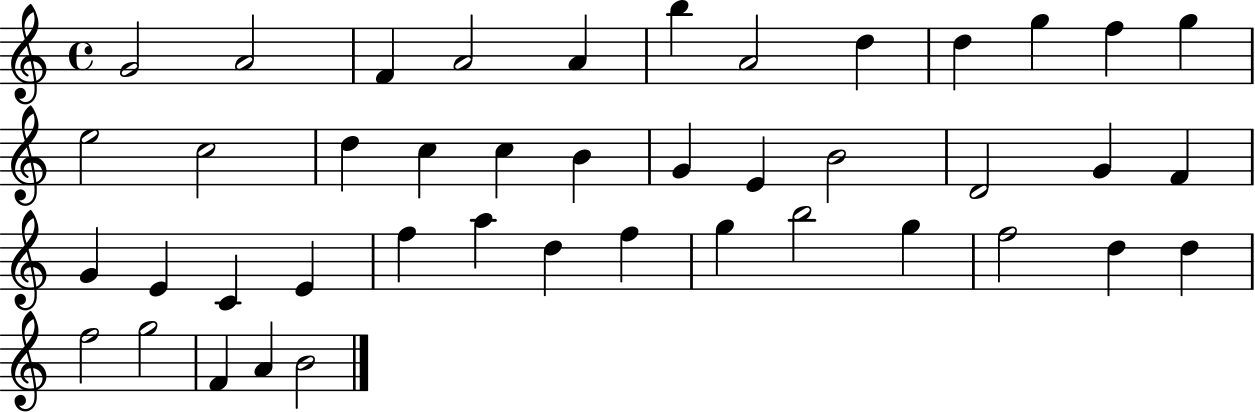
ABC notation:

X:1
T:
M:C
L:1/8
K:C
G4 A4 | F2 A4 A2 | b2 A4 d2 | d2 g2 f2 g2 |
e4 c4 | d2 c2 c2 B2 | G2 E2 B4 | D4 G2 F2 |
G2 E2 C2 E2 | f2 a2 d2 f2 | g2 b4 g2 | f4 d2 d2 |
f4 g4 | F2 A2 B4 |]